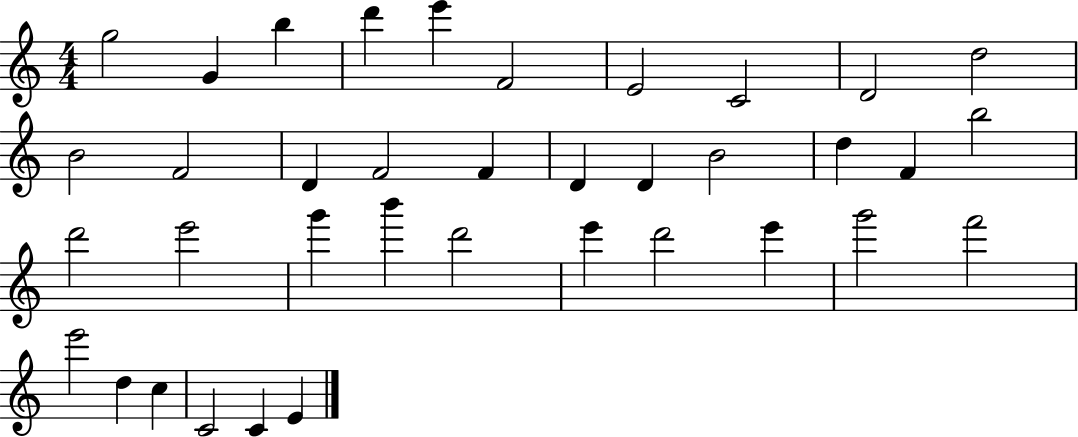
{
  \clef treble
  \numericTimeSignature
  \time 4/4
  \key c \major
  g''2 g'4 b''4 | d'''4 e'''4 f'2 | e'2 c'2 | d'2 d''2 | \break b'2 f'2 | d'4 f'2 f'4 | d'4 d'4 b'2 | d''4 f'4 b''2 | \break d'''2 e'''2 | g'''4 b'''4 d'''2 | e'''4 d'''2 e'''4 | g'''2 f'''2 | \break e'''2 d''4 c''4 | c'2 c'4 e'4 | \bar "|."
}